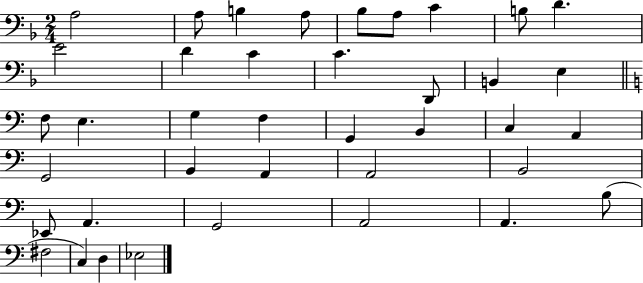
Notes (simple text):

A3/h A3/e B3/q A3/e Bb3/e A3/e C4/q B3/e D4/q. E4/h D4/q C4/q C4/q. D2/e B2/q E3/q F3/e E3/q. G3/q F3/q G2/q B2/q C3/q A2/q G2/h B2/q A2/q A2/h B2/h Eb2/e A2/q. G2/h A2/h A2/q. B3/e F#3/h C3/q D3/q Eb3/h